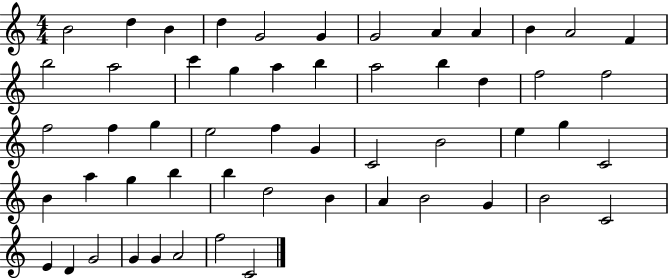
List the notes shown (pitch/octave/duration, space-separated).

B4/h D5/q B4/q D5/q G4/h G4/q G4/h A4/q A4/q B4/q A4/h F4/q B5/h A5/h C6/q G5/q A5/q B5/q A5/h B5/q D5/q F5/h F5/h F5/h F5/q G5/q E5/h F5/q G4/q C4/h B4/h E5/q G5/q C4/h B4/q A5/q G5/q B5/q B5/q D5/h B4/q A4/q B4/h G4/q B4/h C4/h E4/q D4/q G4/h G4/q G4/q A4/h F5/h C4/h